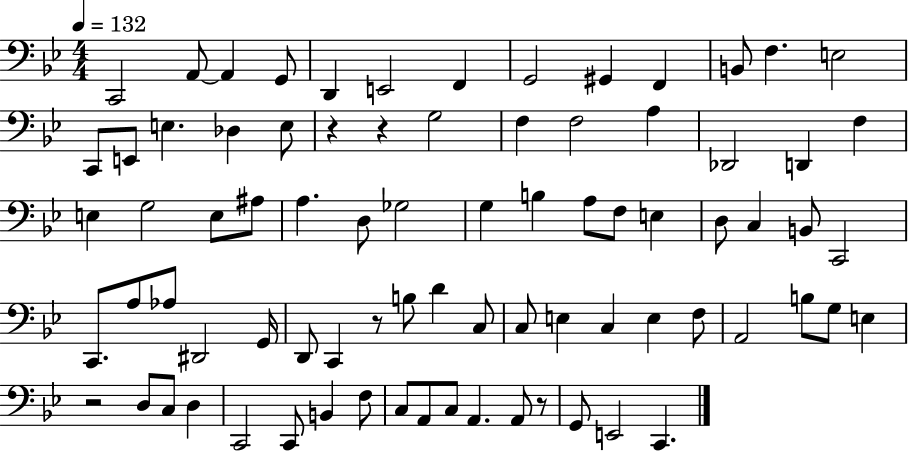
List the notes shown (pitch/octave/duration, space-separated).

C2/h A2/e A2/q G2/e D2/q E2/h F2/q G2/h G#2/q F2/q B2/e F3/q. E3/h C2/e E2/e E3/q. Db3/q E3/e R/q R/q G3/h F3/q F3/h A3/q Db2/h D2/q F3/q E3/q G3/h E3/e A#3/e A3/q. D3/e Gb3/h G3/q B3/q A3/e F3/e E3/q D3/e C3/q B2/e C2/h C2/e. A3/e Ab3/e D#2/h G2/s D2/e C2/q R/e B3/e D4/q C3/e C3/e E3/q C3/q E3/q F3/e A2/h B3/e G3/e E3/q R/h D3/e C3/e D3/q C2/h C2/e B2/q F3/e C3/e A2/e C3/e A2/q. A2/e R/e G2/e E2/h C2/q.